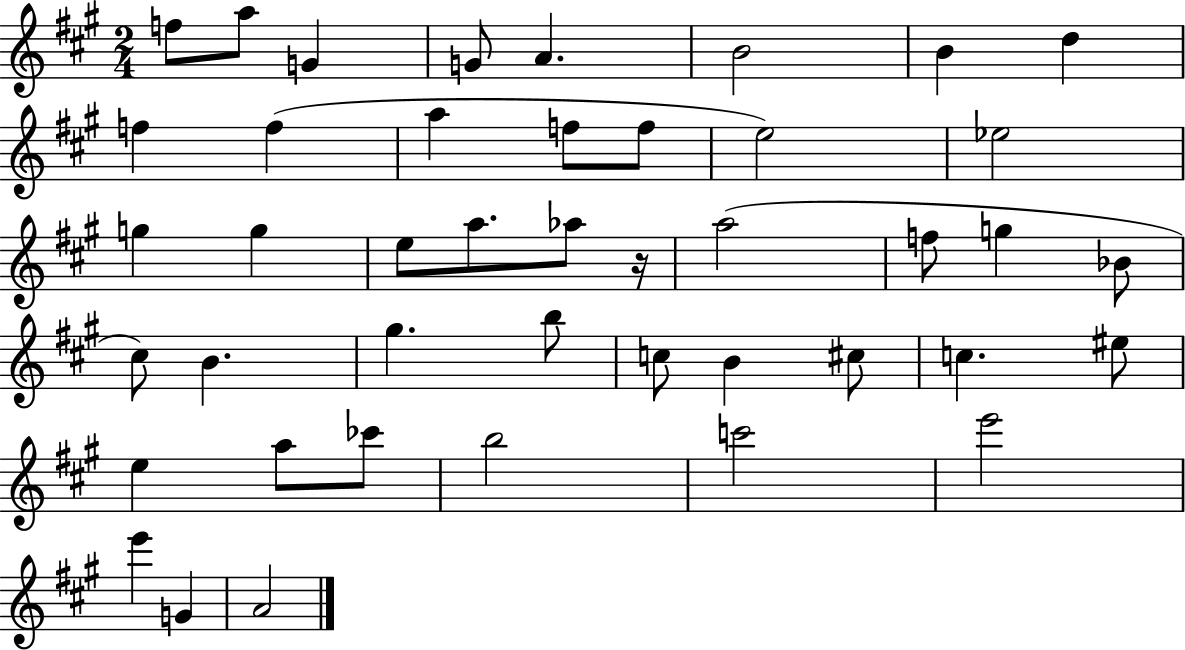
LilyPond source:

{
  \clef treble
  \numericTimeSignature
  \time 2/4
  \key a \major
  f''8 a''8 g'4 | g'8 a'4. | b'2 | b'4 d''4 | \break f''4 f''4( | a''4 f''8 f''8 | e''2) | ees''2 | \break g''4 g''4 | e''8 a''8. aes''8 r16 | a''2( | f''8 g''4 bes'8 | \break cis''8) b'4. | gis''4. b''8 | c''8 b'4 cis''8 | c''4. eis''8 | \break e''4 a''8 ces'''8 | b''2 | c'''2 | e'''2 | \break e'''4 g'4 | a'2 | \bar "|."
}